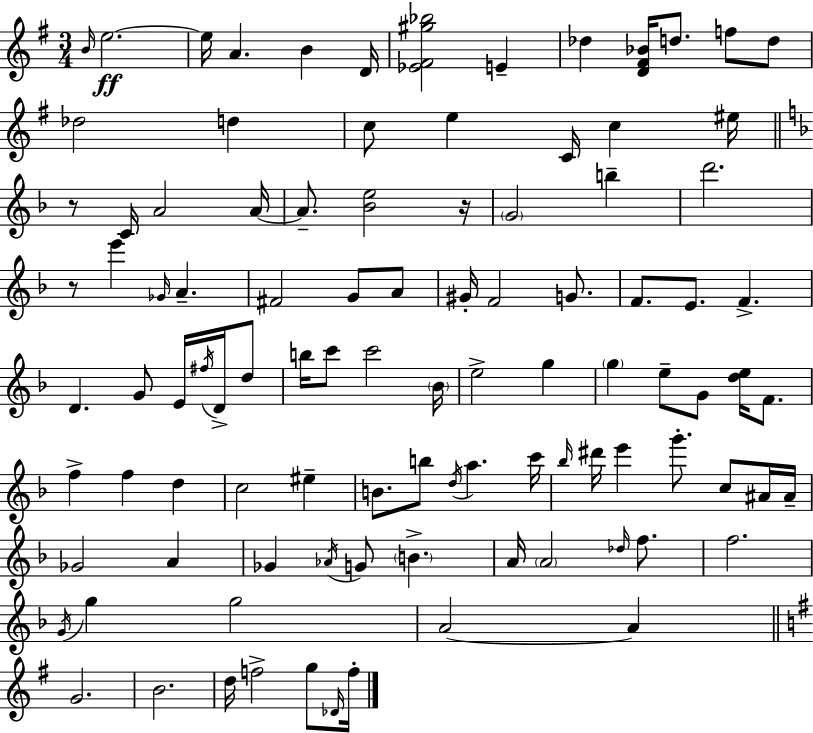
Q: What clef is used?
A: treble